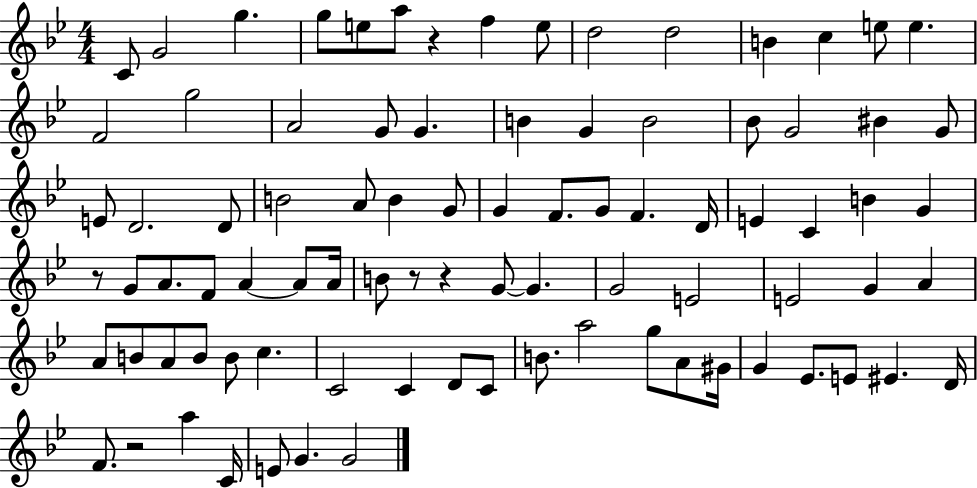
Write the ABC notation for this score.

X:1
T:
M:4/4
L:1/8
K:Bb
C G4 g3 | g =e a z2 f2 =e | d4 d4 | =B2 c2 =e =e3 |
F4 g4 | A4 G G3 | =B2 G2 =B4 | B G4 ^B2 G |
=E D6 D | =B4 A =B2 G | G2 F3/2 G F3 D/2 | =E2 C2 =B2 G2 |
z G A3/2 F A2- A A/2 | =B z z2 G- G3 | G4 =E4 | =E4 G2 A2 |
A =B A =B =B c3 | C4 C2 D C | =B3/2 a4 g A ^G/2 | G2 E3/2 =E ^E3 D/2 |
F3/2 z4 a2 C/2 | =E G3 G4 |]